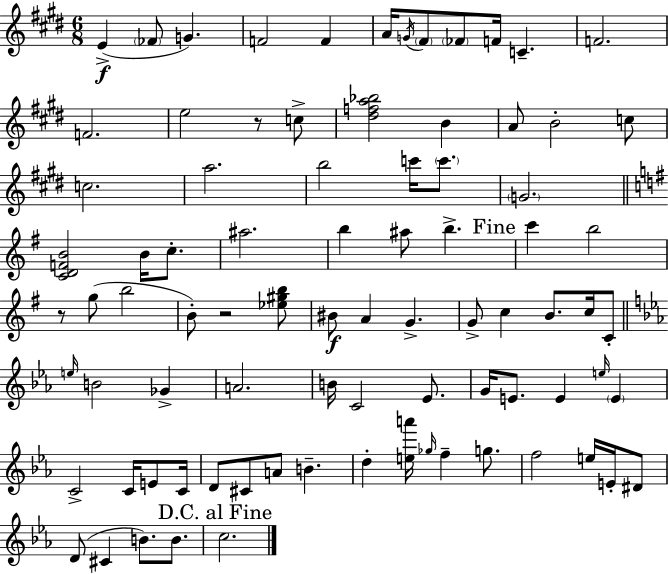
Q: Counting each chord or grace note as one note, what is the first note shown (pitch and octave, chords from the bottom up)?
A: E4